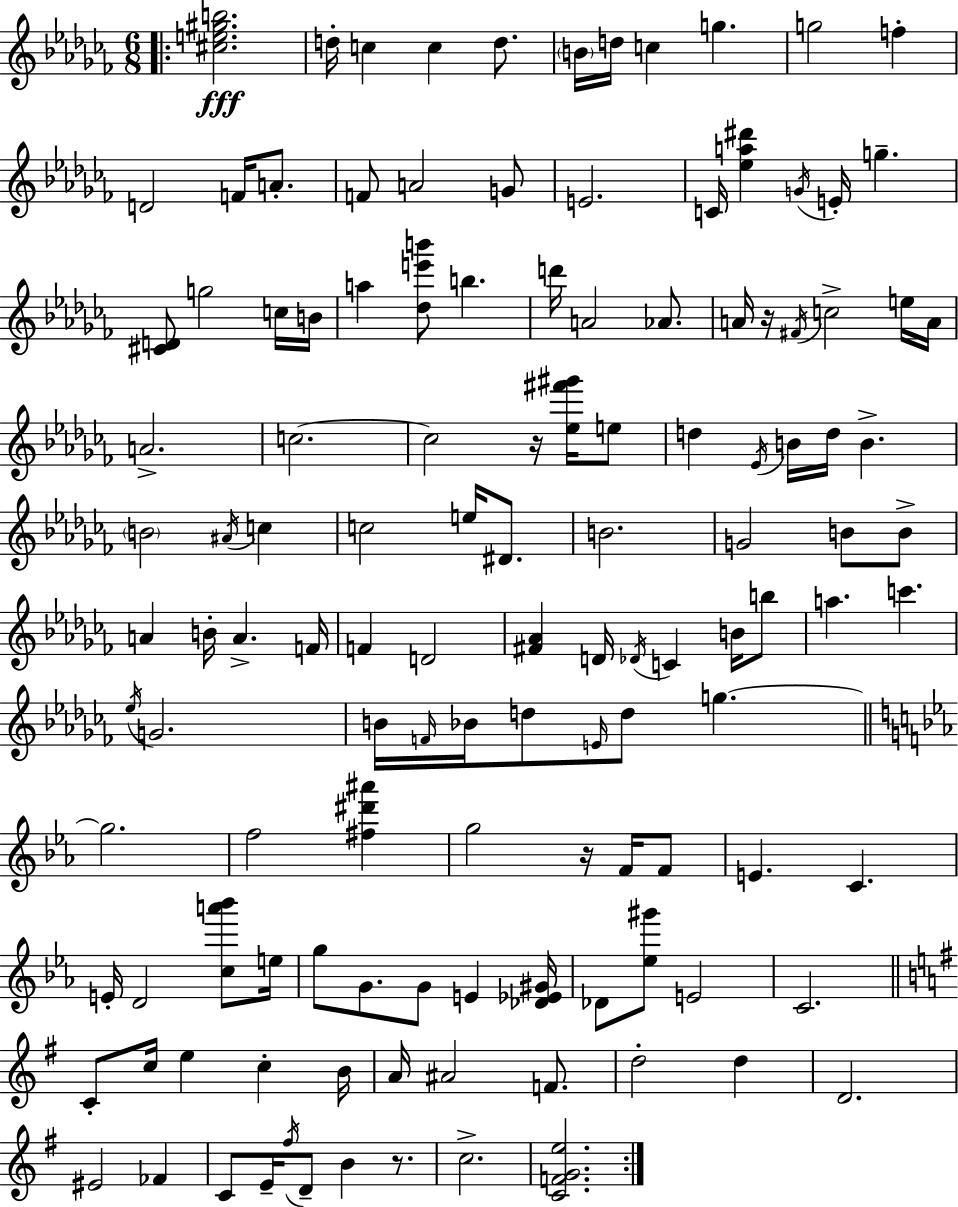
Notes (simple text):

[C#5,E5,G#5,B5]/h. D5/s C5/q C5/q D5/e. B4/s D5/s C5/q G5/q. G5/h F5/q D4/h F4/s A4/e. F4/e A4/h G4/e E4/h. C4/s [Eb5,A5,D#6]/q {G4/s} E4/s G5/q. [C#4,D4]/e G5/h C5/s B4/s A5/q [Db5,E6,B6]/e B5/q. D6/s A4/h Ab4/e. A4/s R/s {F#4/s} C5/h E5/s A4/s A4/h. C5/h. C5/h R/s [Eb5,F#6,G#6]/s E5/e D5/q {Eb4/s} B4/s D5/s B4/q. B4/h {A#4/s} C5/q C5/h E5/s D#4/e. B4/h. G4/h B4/e B4/e A4/q B4/s A4/q. F4/s F4/q D4/h [F#4,Ab4]/q D4/s {Db4/s} C4/q B4/s B5/e A5/q. C6/q. {Eb5/s} G4/h. B4/s {F4/s} Bb4/s D5/e {E4/s} D5/e G5/q. G5/h. F5/h [F#5,D#6,A#6]/q G5/h R/s F4/s F4/e E4/q. C4/q. E4/s D4/h [C5,A6,Bb6]/e E5/s G5/e G4/e. G4/e E4/q [Db4,Eb4,G#4]/s Db4/e [Eb5,G#6]/e E4/h C4/h. C4/e C5/s E5/q C5/q B4/s A4/s A#4/h F4/e. D5/h D5/q D4/h. E#4/h Fb4/q C4/e E4/s {F#5/s} D4/e B4/q R/e. C5/h. [C4,F4,G4,E5]/h.